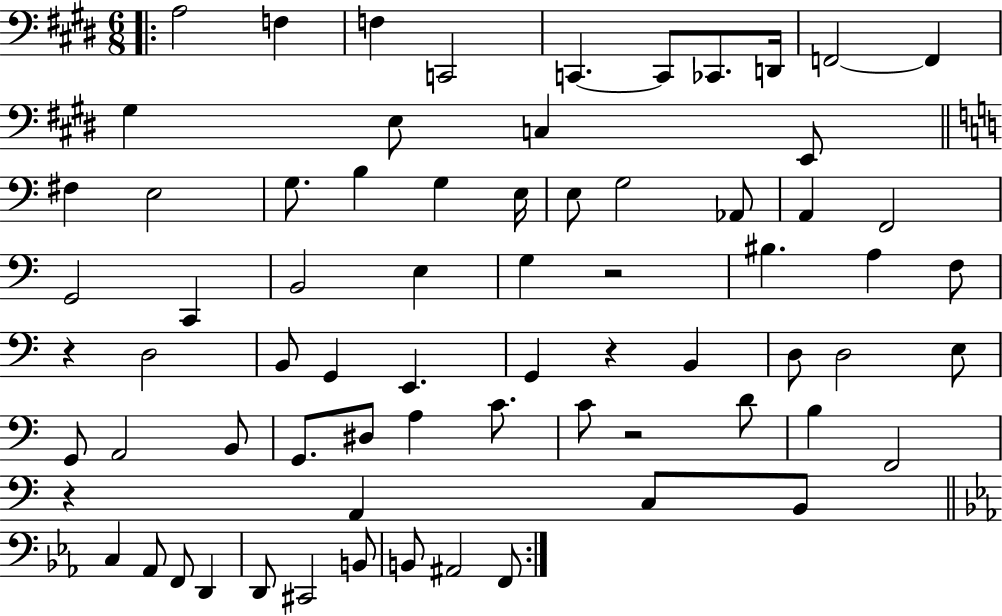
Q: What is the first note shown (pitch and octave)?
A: A3